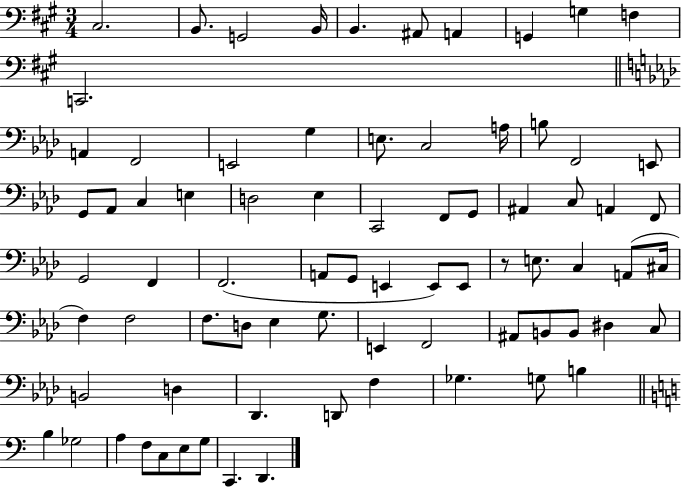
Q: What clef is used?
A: bass